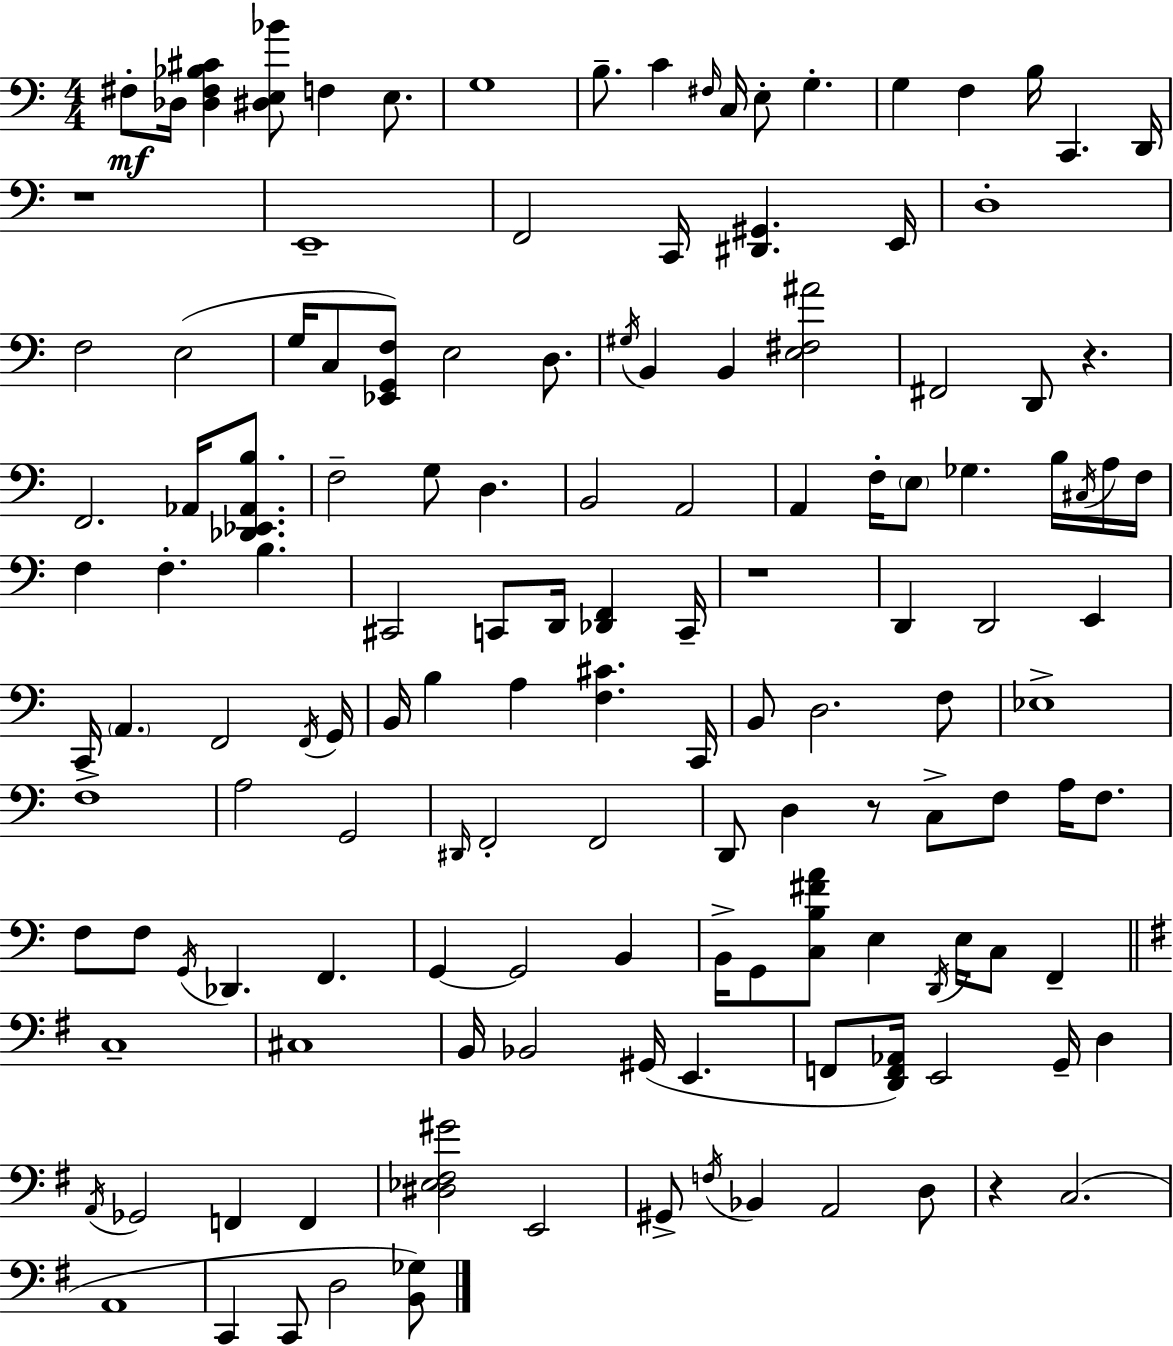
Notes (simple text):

F#3/e Db3/s [Db3,F#3,Bb3,C#4]/q [D#3,E3,Bb4]/e F3/q E3/e. G3/w B3/e. C4/q {F#3/s} C3/s E3/e G3/q. G3/q F3/q B3/s C2/q. D2/s R/w E2/w F2/h C2/s [D#2,G#2]/q. E2/s D3/w F3/h E3/h G3/s C3/e [Eb2,G2,F3]/e E3/h D3/e. {G#3/s} B2/q B2/q [E3,F#3,A#4]/h F#2/h D2/e R/q. F2/h. Ab2/s [Db2,Eb2,Ab2,B3]/e. F3/h G3/e D3/q. B2/h A2/h A2/q F3/s E3/e Gb3/q. B3/s {C#3/s} A3/s F3/s F3/q F3/q. B3/q. C#2/h C2/e D2/s [Db2,F2]/q C2/s R/w D2/q D2/h E2/q C2/s A2/q. F2/h {F2/s} G2/s B2/s B3/q A3/q [F3,C#4]/q. C2/s B2/e D3/h. F3/e Eb3/w F3/w A3/h G2/h {D#2/s} F2/h F2/h D2/e D3/q R/e C3/e F3/e A3/s F3/e. F3/e F3/e {G2/s} Db2/q. F2/q. G2/q G2/h B2/q B2/s G2/e [C3,B3,F#4,A4]/e E3/q {D2/s} E3/s C3/e F2/q C3/w C#3/w B2/s Bb2/h G#2/s E2/q. F2/e [D2,F2,Ab2]/s E2/h G2/s D3/q {A2/s} Gb2/h F2/q F2/q [D#3,Eb3,F#3,G#4]/h E2/h G#2/e {F3/s} Bb2/q A2/h D3/e R/q C3/h. A2/w C2/q C2/e D3/h [B2,Gb3]/e